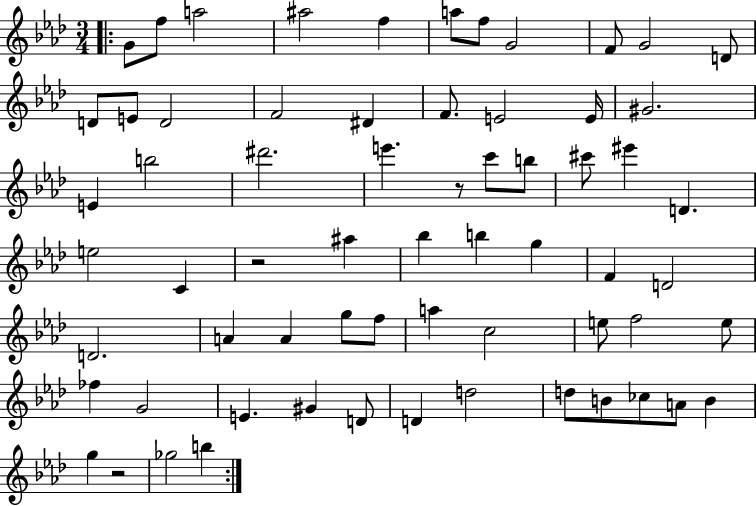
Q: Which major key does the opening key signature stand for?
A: Ab major